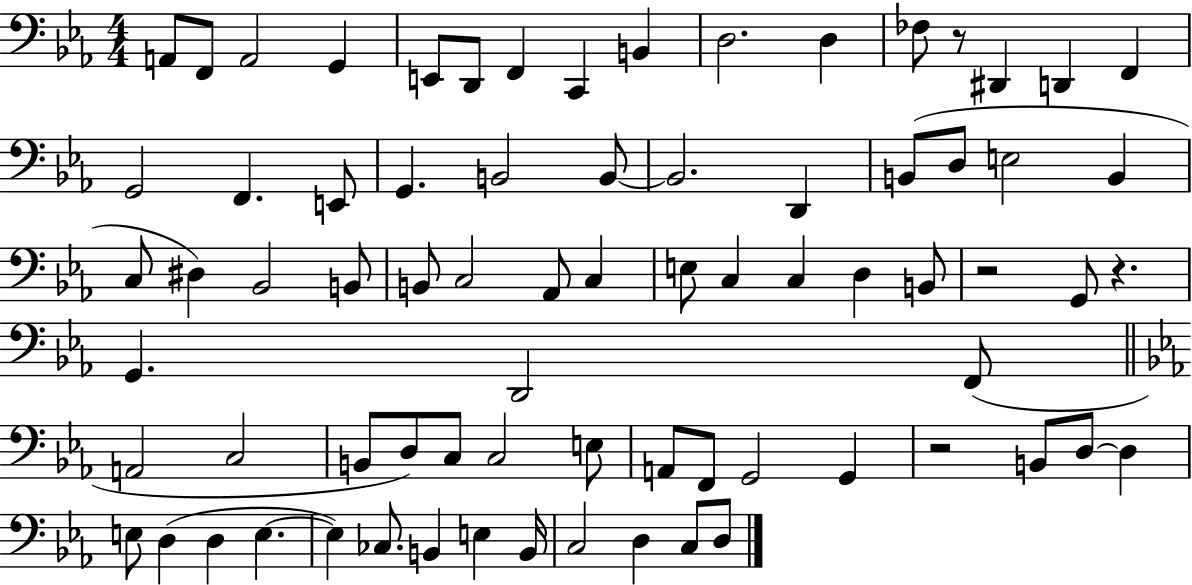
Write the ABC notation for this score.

X:1
T:
M:4/4
L:1/8
K:Eb clef=bass
=A,, F,, =A,,4 G,,2 | =E,, D,, F,,2 C,,2 =B,,2 | D,6 D,2 | _F, z ^D,,2 =D,,2 =F,,2 |
G,,4 F,,3 =E,, | G,,3 =B,,4 =B,,- | =B,,6 D,,2 | (=B,, D, =E,4 =B,,2 |
C, ^D,2) B,,4 =B,, | =B,, C,4 A,, C,2 | =E, C,2 C,2 D,2 =B,, | z4 G,, z3 |
G,,3 D,,4 (F,, ||
K:Eb clef=bass
=A,,4 C,4 | =B,, D,) C, C,4 =E, | =A,, F,, G,,4 G,,2 | z4 =B,, D,- D,2 |
=E, (D,2 D,2 =E,3- | =E,2) _C,3/2 =B,,2 =E,2 =B,,/2 | C,4 D,2 C, D, |]